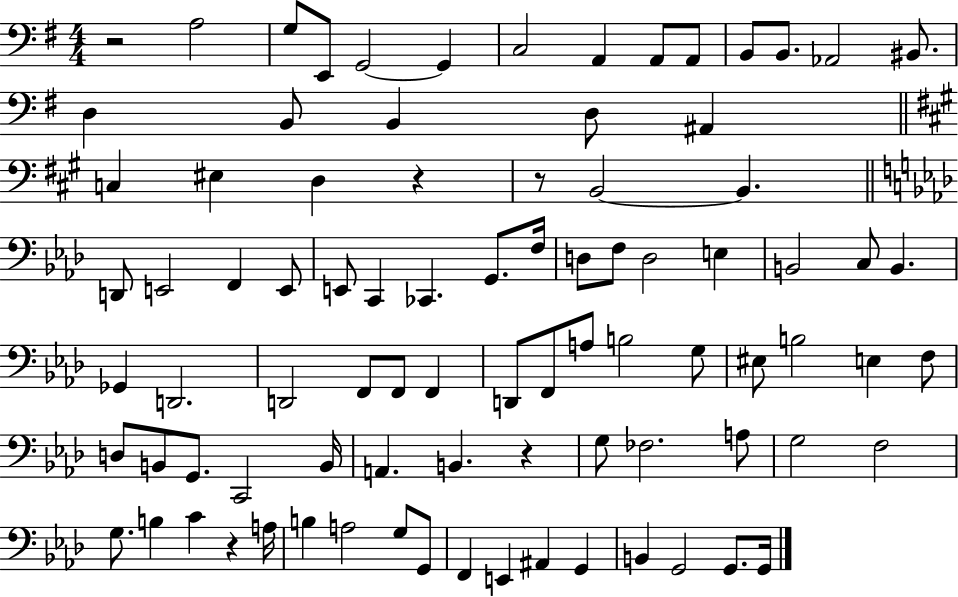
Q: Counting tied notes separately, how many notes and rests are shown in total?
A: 87